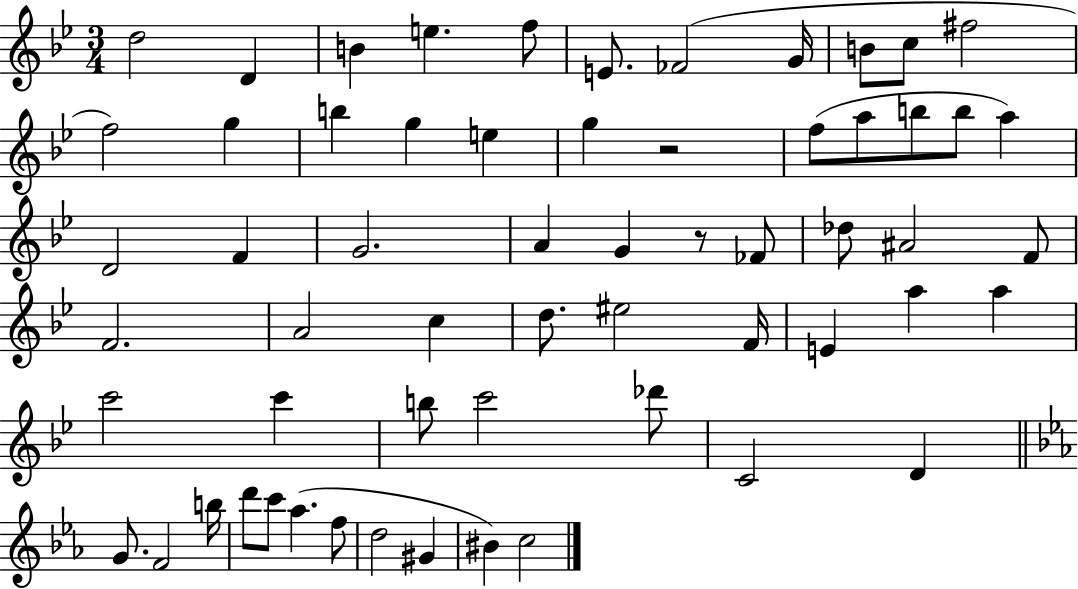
X:1
T:
M:3/4
L:1/8
K:Bb
d4 D2 | =B2 =e3 f | =E3/2 (_F4 G/2 | =B c ^f4 |
f4) g2 | =b2 g2 =e2 | g2 z4 | (f a =b =b a2) |
D4 F2 | G6 | A2 G2 z _F | _d ^A4 F |
F6 | A4 c2 | d3/2 ^e4 F/2 | =E2 a2 a2 |
c'4 c'2 | =b c'4 _d' | C4 D2 ||
K:Eb
G3/2 F4 =b/2 | d' c' (a3 f | d4 ^G2 | ^B2) c4 |]